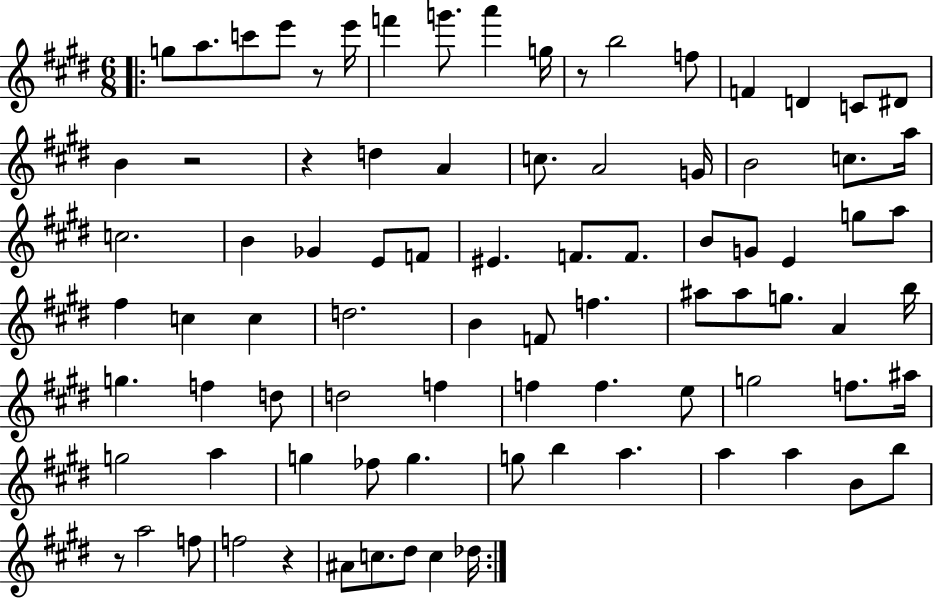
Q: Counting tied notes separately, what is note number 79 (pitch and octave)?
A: C5